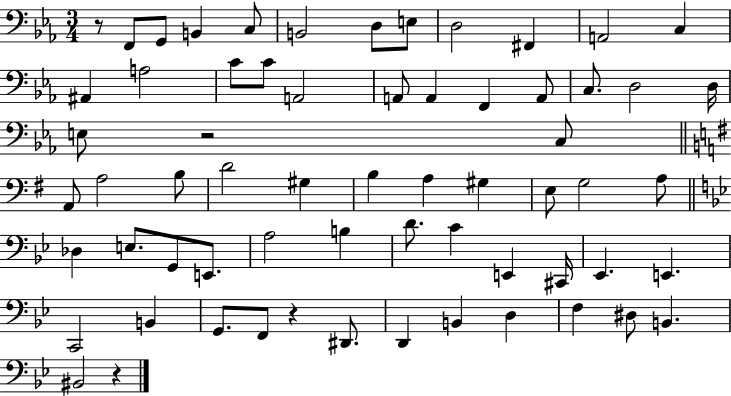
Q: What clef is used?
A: bass